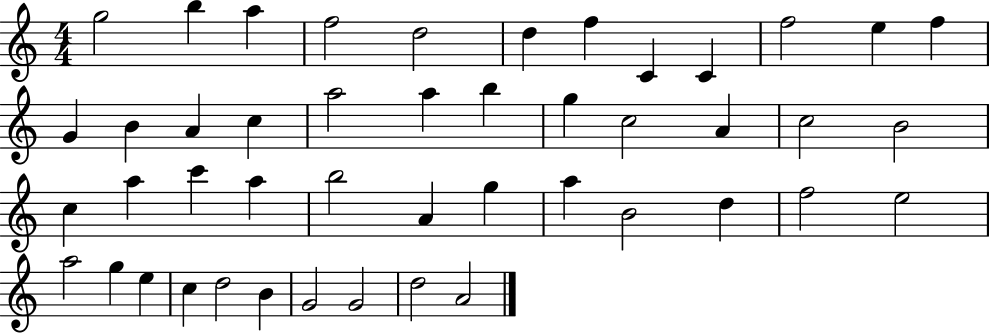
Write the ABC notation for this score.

X:1
T:
M:4/4
L:1/8
K:C
g4 b2 a2 | f4 d4 | d2 f2 C2 C2 | f4 e2 f2 |
G2 B2 A2 c2 | a4 a2 b2 | g2 c4 A2 | c4 B4 |
c2 a2 c'2 a2 | b4 A2 g2 | a2 B4 d2 | f4 e4 |
a4 g2 e2 | c2 d4 B2 | G4 G4 | d4 A4 |]